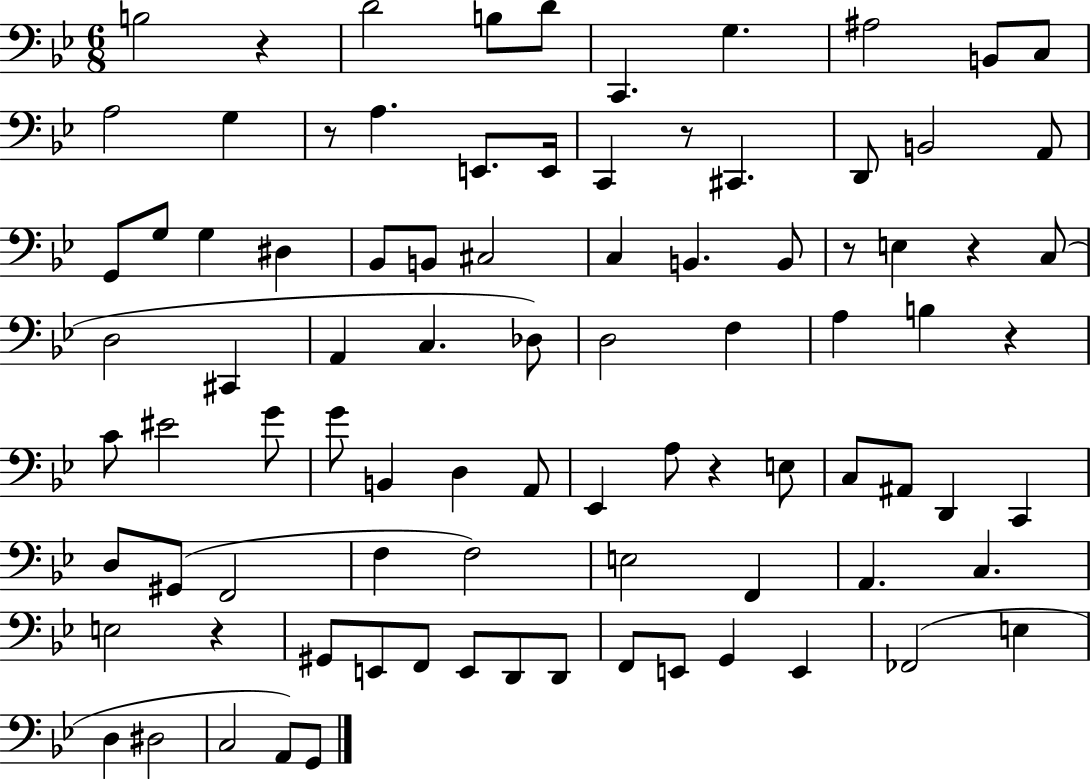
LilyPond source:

{
  \clef bass
  \numericTimeSignature
  \time 6/8
  \key bes \major
  b2 r4 | d'2 b8 d'8 | c,4. g4. | ais2 b,8 c8 | \break a2 g4 | r8 a4. e,8. e,16 | c,4 r8 cis,4. | d,8 b,2 a,8 | \break g,8 g8 g4 dis4 | bes,8 b,8 cis2 | c4 b,4. b,8 | r8 e4 r4 c8( | \break d2 cis,4 | a,4 c4. des8) | d2 f4 | a4 b4 r4 | \break c'8 eis'2 g'8 | g'8 b,4 d4 a,8 | ees,4 a8 r4 e8 | c8 ais,8 d,4 c,4 | \break d8 gis,8( f,2 | f4 f2) | e2 f,4 | a,4. c4. | \break e2 r4 | gis,8 e,8 f,8 e,8 d,8 d,8 | f,8 e,8 g,4 e,4 | fes,2( e4 | \break d4 dis2 | c2 a,8) g,8 | \bar "|."
}